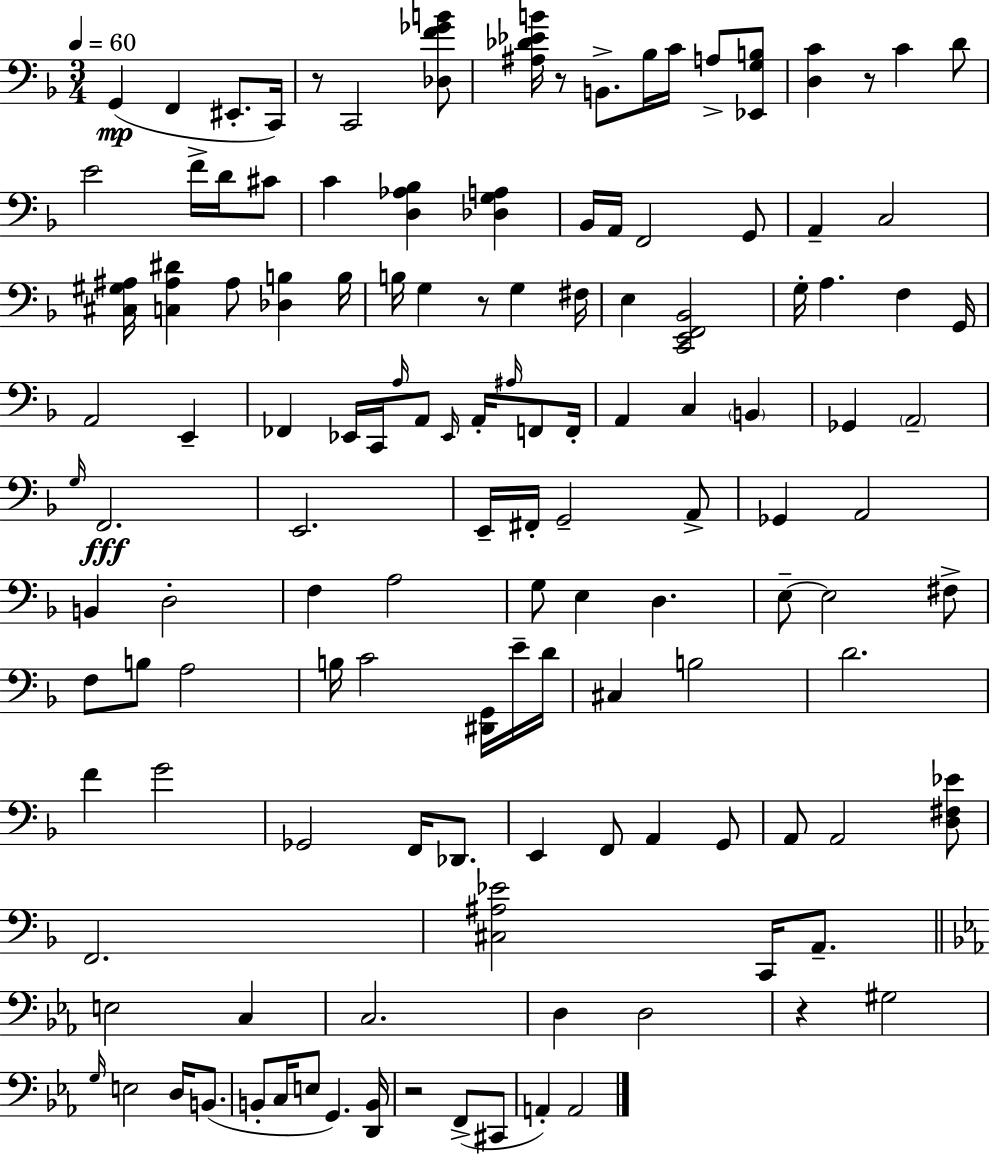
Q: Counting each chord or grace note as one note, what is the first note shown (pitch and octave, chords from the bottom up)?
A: G2